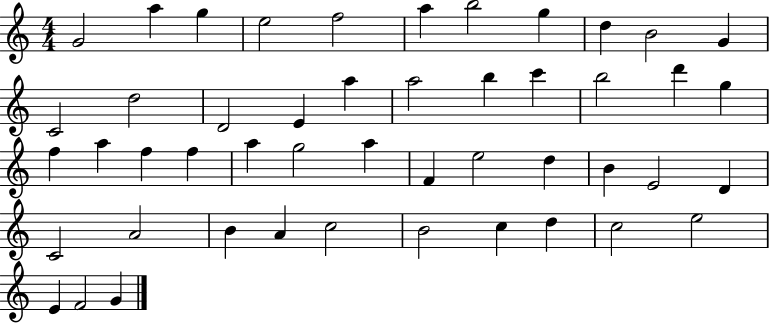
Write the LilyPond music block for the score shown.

{
  \clef treble
  \numericTimeSignature
  \time 4/4
  \key c \major
  g'2 a''4 g''4 | e''2 f''2 | a''4 b''2 g''4 | d''4 b'2 g'4 | \break c'2 d''2 | d'2 e'4 a''4 | a''2 b''4 c'''4 | b''2 d'''4 g''4 | \break f''4 a''4 f''4 f''4 | a''4 g''2 a''4 | f'4 e''2 d''4 | b'4 e'2 d'4 | \break c'2 a'2 | b'4 a'4 c''2 | b'2 c''4 d''4 | c''2 e''2 | \break e'4 f'2 g'4 | \bar "|."
}